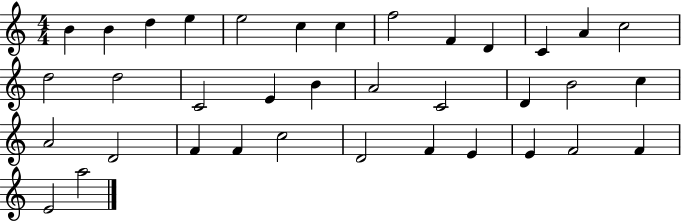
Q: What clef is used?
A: treble